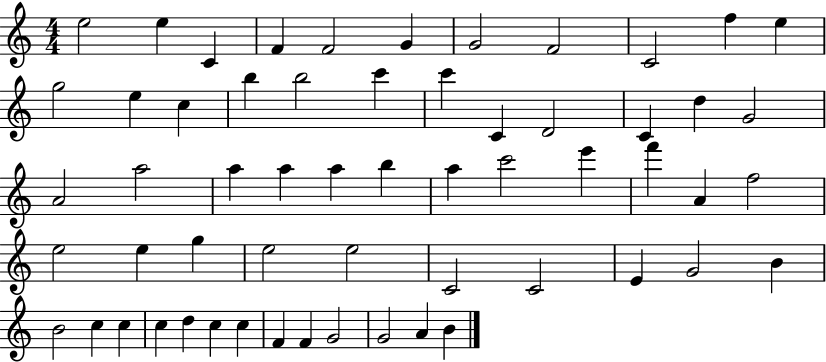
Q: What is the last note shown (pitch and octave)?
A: B4